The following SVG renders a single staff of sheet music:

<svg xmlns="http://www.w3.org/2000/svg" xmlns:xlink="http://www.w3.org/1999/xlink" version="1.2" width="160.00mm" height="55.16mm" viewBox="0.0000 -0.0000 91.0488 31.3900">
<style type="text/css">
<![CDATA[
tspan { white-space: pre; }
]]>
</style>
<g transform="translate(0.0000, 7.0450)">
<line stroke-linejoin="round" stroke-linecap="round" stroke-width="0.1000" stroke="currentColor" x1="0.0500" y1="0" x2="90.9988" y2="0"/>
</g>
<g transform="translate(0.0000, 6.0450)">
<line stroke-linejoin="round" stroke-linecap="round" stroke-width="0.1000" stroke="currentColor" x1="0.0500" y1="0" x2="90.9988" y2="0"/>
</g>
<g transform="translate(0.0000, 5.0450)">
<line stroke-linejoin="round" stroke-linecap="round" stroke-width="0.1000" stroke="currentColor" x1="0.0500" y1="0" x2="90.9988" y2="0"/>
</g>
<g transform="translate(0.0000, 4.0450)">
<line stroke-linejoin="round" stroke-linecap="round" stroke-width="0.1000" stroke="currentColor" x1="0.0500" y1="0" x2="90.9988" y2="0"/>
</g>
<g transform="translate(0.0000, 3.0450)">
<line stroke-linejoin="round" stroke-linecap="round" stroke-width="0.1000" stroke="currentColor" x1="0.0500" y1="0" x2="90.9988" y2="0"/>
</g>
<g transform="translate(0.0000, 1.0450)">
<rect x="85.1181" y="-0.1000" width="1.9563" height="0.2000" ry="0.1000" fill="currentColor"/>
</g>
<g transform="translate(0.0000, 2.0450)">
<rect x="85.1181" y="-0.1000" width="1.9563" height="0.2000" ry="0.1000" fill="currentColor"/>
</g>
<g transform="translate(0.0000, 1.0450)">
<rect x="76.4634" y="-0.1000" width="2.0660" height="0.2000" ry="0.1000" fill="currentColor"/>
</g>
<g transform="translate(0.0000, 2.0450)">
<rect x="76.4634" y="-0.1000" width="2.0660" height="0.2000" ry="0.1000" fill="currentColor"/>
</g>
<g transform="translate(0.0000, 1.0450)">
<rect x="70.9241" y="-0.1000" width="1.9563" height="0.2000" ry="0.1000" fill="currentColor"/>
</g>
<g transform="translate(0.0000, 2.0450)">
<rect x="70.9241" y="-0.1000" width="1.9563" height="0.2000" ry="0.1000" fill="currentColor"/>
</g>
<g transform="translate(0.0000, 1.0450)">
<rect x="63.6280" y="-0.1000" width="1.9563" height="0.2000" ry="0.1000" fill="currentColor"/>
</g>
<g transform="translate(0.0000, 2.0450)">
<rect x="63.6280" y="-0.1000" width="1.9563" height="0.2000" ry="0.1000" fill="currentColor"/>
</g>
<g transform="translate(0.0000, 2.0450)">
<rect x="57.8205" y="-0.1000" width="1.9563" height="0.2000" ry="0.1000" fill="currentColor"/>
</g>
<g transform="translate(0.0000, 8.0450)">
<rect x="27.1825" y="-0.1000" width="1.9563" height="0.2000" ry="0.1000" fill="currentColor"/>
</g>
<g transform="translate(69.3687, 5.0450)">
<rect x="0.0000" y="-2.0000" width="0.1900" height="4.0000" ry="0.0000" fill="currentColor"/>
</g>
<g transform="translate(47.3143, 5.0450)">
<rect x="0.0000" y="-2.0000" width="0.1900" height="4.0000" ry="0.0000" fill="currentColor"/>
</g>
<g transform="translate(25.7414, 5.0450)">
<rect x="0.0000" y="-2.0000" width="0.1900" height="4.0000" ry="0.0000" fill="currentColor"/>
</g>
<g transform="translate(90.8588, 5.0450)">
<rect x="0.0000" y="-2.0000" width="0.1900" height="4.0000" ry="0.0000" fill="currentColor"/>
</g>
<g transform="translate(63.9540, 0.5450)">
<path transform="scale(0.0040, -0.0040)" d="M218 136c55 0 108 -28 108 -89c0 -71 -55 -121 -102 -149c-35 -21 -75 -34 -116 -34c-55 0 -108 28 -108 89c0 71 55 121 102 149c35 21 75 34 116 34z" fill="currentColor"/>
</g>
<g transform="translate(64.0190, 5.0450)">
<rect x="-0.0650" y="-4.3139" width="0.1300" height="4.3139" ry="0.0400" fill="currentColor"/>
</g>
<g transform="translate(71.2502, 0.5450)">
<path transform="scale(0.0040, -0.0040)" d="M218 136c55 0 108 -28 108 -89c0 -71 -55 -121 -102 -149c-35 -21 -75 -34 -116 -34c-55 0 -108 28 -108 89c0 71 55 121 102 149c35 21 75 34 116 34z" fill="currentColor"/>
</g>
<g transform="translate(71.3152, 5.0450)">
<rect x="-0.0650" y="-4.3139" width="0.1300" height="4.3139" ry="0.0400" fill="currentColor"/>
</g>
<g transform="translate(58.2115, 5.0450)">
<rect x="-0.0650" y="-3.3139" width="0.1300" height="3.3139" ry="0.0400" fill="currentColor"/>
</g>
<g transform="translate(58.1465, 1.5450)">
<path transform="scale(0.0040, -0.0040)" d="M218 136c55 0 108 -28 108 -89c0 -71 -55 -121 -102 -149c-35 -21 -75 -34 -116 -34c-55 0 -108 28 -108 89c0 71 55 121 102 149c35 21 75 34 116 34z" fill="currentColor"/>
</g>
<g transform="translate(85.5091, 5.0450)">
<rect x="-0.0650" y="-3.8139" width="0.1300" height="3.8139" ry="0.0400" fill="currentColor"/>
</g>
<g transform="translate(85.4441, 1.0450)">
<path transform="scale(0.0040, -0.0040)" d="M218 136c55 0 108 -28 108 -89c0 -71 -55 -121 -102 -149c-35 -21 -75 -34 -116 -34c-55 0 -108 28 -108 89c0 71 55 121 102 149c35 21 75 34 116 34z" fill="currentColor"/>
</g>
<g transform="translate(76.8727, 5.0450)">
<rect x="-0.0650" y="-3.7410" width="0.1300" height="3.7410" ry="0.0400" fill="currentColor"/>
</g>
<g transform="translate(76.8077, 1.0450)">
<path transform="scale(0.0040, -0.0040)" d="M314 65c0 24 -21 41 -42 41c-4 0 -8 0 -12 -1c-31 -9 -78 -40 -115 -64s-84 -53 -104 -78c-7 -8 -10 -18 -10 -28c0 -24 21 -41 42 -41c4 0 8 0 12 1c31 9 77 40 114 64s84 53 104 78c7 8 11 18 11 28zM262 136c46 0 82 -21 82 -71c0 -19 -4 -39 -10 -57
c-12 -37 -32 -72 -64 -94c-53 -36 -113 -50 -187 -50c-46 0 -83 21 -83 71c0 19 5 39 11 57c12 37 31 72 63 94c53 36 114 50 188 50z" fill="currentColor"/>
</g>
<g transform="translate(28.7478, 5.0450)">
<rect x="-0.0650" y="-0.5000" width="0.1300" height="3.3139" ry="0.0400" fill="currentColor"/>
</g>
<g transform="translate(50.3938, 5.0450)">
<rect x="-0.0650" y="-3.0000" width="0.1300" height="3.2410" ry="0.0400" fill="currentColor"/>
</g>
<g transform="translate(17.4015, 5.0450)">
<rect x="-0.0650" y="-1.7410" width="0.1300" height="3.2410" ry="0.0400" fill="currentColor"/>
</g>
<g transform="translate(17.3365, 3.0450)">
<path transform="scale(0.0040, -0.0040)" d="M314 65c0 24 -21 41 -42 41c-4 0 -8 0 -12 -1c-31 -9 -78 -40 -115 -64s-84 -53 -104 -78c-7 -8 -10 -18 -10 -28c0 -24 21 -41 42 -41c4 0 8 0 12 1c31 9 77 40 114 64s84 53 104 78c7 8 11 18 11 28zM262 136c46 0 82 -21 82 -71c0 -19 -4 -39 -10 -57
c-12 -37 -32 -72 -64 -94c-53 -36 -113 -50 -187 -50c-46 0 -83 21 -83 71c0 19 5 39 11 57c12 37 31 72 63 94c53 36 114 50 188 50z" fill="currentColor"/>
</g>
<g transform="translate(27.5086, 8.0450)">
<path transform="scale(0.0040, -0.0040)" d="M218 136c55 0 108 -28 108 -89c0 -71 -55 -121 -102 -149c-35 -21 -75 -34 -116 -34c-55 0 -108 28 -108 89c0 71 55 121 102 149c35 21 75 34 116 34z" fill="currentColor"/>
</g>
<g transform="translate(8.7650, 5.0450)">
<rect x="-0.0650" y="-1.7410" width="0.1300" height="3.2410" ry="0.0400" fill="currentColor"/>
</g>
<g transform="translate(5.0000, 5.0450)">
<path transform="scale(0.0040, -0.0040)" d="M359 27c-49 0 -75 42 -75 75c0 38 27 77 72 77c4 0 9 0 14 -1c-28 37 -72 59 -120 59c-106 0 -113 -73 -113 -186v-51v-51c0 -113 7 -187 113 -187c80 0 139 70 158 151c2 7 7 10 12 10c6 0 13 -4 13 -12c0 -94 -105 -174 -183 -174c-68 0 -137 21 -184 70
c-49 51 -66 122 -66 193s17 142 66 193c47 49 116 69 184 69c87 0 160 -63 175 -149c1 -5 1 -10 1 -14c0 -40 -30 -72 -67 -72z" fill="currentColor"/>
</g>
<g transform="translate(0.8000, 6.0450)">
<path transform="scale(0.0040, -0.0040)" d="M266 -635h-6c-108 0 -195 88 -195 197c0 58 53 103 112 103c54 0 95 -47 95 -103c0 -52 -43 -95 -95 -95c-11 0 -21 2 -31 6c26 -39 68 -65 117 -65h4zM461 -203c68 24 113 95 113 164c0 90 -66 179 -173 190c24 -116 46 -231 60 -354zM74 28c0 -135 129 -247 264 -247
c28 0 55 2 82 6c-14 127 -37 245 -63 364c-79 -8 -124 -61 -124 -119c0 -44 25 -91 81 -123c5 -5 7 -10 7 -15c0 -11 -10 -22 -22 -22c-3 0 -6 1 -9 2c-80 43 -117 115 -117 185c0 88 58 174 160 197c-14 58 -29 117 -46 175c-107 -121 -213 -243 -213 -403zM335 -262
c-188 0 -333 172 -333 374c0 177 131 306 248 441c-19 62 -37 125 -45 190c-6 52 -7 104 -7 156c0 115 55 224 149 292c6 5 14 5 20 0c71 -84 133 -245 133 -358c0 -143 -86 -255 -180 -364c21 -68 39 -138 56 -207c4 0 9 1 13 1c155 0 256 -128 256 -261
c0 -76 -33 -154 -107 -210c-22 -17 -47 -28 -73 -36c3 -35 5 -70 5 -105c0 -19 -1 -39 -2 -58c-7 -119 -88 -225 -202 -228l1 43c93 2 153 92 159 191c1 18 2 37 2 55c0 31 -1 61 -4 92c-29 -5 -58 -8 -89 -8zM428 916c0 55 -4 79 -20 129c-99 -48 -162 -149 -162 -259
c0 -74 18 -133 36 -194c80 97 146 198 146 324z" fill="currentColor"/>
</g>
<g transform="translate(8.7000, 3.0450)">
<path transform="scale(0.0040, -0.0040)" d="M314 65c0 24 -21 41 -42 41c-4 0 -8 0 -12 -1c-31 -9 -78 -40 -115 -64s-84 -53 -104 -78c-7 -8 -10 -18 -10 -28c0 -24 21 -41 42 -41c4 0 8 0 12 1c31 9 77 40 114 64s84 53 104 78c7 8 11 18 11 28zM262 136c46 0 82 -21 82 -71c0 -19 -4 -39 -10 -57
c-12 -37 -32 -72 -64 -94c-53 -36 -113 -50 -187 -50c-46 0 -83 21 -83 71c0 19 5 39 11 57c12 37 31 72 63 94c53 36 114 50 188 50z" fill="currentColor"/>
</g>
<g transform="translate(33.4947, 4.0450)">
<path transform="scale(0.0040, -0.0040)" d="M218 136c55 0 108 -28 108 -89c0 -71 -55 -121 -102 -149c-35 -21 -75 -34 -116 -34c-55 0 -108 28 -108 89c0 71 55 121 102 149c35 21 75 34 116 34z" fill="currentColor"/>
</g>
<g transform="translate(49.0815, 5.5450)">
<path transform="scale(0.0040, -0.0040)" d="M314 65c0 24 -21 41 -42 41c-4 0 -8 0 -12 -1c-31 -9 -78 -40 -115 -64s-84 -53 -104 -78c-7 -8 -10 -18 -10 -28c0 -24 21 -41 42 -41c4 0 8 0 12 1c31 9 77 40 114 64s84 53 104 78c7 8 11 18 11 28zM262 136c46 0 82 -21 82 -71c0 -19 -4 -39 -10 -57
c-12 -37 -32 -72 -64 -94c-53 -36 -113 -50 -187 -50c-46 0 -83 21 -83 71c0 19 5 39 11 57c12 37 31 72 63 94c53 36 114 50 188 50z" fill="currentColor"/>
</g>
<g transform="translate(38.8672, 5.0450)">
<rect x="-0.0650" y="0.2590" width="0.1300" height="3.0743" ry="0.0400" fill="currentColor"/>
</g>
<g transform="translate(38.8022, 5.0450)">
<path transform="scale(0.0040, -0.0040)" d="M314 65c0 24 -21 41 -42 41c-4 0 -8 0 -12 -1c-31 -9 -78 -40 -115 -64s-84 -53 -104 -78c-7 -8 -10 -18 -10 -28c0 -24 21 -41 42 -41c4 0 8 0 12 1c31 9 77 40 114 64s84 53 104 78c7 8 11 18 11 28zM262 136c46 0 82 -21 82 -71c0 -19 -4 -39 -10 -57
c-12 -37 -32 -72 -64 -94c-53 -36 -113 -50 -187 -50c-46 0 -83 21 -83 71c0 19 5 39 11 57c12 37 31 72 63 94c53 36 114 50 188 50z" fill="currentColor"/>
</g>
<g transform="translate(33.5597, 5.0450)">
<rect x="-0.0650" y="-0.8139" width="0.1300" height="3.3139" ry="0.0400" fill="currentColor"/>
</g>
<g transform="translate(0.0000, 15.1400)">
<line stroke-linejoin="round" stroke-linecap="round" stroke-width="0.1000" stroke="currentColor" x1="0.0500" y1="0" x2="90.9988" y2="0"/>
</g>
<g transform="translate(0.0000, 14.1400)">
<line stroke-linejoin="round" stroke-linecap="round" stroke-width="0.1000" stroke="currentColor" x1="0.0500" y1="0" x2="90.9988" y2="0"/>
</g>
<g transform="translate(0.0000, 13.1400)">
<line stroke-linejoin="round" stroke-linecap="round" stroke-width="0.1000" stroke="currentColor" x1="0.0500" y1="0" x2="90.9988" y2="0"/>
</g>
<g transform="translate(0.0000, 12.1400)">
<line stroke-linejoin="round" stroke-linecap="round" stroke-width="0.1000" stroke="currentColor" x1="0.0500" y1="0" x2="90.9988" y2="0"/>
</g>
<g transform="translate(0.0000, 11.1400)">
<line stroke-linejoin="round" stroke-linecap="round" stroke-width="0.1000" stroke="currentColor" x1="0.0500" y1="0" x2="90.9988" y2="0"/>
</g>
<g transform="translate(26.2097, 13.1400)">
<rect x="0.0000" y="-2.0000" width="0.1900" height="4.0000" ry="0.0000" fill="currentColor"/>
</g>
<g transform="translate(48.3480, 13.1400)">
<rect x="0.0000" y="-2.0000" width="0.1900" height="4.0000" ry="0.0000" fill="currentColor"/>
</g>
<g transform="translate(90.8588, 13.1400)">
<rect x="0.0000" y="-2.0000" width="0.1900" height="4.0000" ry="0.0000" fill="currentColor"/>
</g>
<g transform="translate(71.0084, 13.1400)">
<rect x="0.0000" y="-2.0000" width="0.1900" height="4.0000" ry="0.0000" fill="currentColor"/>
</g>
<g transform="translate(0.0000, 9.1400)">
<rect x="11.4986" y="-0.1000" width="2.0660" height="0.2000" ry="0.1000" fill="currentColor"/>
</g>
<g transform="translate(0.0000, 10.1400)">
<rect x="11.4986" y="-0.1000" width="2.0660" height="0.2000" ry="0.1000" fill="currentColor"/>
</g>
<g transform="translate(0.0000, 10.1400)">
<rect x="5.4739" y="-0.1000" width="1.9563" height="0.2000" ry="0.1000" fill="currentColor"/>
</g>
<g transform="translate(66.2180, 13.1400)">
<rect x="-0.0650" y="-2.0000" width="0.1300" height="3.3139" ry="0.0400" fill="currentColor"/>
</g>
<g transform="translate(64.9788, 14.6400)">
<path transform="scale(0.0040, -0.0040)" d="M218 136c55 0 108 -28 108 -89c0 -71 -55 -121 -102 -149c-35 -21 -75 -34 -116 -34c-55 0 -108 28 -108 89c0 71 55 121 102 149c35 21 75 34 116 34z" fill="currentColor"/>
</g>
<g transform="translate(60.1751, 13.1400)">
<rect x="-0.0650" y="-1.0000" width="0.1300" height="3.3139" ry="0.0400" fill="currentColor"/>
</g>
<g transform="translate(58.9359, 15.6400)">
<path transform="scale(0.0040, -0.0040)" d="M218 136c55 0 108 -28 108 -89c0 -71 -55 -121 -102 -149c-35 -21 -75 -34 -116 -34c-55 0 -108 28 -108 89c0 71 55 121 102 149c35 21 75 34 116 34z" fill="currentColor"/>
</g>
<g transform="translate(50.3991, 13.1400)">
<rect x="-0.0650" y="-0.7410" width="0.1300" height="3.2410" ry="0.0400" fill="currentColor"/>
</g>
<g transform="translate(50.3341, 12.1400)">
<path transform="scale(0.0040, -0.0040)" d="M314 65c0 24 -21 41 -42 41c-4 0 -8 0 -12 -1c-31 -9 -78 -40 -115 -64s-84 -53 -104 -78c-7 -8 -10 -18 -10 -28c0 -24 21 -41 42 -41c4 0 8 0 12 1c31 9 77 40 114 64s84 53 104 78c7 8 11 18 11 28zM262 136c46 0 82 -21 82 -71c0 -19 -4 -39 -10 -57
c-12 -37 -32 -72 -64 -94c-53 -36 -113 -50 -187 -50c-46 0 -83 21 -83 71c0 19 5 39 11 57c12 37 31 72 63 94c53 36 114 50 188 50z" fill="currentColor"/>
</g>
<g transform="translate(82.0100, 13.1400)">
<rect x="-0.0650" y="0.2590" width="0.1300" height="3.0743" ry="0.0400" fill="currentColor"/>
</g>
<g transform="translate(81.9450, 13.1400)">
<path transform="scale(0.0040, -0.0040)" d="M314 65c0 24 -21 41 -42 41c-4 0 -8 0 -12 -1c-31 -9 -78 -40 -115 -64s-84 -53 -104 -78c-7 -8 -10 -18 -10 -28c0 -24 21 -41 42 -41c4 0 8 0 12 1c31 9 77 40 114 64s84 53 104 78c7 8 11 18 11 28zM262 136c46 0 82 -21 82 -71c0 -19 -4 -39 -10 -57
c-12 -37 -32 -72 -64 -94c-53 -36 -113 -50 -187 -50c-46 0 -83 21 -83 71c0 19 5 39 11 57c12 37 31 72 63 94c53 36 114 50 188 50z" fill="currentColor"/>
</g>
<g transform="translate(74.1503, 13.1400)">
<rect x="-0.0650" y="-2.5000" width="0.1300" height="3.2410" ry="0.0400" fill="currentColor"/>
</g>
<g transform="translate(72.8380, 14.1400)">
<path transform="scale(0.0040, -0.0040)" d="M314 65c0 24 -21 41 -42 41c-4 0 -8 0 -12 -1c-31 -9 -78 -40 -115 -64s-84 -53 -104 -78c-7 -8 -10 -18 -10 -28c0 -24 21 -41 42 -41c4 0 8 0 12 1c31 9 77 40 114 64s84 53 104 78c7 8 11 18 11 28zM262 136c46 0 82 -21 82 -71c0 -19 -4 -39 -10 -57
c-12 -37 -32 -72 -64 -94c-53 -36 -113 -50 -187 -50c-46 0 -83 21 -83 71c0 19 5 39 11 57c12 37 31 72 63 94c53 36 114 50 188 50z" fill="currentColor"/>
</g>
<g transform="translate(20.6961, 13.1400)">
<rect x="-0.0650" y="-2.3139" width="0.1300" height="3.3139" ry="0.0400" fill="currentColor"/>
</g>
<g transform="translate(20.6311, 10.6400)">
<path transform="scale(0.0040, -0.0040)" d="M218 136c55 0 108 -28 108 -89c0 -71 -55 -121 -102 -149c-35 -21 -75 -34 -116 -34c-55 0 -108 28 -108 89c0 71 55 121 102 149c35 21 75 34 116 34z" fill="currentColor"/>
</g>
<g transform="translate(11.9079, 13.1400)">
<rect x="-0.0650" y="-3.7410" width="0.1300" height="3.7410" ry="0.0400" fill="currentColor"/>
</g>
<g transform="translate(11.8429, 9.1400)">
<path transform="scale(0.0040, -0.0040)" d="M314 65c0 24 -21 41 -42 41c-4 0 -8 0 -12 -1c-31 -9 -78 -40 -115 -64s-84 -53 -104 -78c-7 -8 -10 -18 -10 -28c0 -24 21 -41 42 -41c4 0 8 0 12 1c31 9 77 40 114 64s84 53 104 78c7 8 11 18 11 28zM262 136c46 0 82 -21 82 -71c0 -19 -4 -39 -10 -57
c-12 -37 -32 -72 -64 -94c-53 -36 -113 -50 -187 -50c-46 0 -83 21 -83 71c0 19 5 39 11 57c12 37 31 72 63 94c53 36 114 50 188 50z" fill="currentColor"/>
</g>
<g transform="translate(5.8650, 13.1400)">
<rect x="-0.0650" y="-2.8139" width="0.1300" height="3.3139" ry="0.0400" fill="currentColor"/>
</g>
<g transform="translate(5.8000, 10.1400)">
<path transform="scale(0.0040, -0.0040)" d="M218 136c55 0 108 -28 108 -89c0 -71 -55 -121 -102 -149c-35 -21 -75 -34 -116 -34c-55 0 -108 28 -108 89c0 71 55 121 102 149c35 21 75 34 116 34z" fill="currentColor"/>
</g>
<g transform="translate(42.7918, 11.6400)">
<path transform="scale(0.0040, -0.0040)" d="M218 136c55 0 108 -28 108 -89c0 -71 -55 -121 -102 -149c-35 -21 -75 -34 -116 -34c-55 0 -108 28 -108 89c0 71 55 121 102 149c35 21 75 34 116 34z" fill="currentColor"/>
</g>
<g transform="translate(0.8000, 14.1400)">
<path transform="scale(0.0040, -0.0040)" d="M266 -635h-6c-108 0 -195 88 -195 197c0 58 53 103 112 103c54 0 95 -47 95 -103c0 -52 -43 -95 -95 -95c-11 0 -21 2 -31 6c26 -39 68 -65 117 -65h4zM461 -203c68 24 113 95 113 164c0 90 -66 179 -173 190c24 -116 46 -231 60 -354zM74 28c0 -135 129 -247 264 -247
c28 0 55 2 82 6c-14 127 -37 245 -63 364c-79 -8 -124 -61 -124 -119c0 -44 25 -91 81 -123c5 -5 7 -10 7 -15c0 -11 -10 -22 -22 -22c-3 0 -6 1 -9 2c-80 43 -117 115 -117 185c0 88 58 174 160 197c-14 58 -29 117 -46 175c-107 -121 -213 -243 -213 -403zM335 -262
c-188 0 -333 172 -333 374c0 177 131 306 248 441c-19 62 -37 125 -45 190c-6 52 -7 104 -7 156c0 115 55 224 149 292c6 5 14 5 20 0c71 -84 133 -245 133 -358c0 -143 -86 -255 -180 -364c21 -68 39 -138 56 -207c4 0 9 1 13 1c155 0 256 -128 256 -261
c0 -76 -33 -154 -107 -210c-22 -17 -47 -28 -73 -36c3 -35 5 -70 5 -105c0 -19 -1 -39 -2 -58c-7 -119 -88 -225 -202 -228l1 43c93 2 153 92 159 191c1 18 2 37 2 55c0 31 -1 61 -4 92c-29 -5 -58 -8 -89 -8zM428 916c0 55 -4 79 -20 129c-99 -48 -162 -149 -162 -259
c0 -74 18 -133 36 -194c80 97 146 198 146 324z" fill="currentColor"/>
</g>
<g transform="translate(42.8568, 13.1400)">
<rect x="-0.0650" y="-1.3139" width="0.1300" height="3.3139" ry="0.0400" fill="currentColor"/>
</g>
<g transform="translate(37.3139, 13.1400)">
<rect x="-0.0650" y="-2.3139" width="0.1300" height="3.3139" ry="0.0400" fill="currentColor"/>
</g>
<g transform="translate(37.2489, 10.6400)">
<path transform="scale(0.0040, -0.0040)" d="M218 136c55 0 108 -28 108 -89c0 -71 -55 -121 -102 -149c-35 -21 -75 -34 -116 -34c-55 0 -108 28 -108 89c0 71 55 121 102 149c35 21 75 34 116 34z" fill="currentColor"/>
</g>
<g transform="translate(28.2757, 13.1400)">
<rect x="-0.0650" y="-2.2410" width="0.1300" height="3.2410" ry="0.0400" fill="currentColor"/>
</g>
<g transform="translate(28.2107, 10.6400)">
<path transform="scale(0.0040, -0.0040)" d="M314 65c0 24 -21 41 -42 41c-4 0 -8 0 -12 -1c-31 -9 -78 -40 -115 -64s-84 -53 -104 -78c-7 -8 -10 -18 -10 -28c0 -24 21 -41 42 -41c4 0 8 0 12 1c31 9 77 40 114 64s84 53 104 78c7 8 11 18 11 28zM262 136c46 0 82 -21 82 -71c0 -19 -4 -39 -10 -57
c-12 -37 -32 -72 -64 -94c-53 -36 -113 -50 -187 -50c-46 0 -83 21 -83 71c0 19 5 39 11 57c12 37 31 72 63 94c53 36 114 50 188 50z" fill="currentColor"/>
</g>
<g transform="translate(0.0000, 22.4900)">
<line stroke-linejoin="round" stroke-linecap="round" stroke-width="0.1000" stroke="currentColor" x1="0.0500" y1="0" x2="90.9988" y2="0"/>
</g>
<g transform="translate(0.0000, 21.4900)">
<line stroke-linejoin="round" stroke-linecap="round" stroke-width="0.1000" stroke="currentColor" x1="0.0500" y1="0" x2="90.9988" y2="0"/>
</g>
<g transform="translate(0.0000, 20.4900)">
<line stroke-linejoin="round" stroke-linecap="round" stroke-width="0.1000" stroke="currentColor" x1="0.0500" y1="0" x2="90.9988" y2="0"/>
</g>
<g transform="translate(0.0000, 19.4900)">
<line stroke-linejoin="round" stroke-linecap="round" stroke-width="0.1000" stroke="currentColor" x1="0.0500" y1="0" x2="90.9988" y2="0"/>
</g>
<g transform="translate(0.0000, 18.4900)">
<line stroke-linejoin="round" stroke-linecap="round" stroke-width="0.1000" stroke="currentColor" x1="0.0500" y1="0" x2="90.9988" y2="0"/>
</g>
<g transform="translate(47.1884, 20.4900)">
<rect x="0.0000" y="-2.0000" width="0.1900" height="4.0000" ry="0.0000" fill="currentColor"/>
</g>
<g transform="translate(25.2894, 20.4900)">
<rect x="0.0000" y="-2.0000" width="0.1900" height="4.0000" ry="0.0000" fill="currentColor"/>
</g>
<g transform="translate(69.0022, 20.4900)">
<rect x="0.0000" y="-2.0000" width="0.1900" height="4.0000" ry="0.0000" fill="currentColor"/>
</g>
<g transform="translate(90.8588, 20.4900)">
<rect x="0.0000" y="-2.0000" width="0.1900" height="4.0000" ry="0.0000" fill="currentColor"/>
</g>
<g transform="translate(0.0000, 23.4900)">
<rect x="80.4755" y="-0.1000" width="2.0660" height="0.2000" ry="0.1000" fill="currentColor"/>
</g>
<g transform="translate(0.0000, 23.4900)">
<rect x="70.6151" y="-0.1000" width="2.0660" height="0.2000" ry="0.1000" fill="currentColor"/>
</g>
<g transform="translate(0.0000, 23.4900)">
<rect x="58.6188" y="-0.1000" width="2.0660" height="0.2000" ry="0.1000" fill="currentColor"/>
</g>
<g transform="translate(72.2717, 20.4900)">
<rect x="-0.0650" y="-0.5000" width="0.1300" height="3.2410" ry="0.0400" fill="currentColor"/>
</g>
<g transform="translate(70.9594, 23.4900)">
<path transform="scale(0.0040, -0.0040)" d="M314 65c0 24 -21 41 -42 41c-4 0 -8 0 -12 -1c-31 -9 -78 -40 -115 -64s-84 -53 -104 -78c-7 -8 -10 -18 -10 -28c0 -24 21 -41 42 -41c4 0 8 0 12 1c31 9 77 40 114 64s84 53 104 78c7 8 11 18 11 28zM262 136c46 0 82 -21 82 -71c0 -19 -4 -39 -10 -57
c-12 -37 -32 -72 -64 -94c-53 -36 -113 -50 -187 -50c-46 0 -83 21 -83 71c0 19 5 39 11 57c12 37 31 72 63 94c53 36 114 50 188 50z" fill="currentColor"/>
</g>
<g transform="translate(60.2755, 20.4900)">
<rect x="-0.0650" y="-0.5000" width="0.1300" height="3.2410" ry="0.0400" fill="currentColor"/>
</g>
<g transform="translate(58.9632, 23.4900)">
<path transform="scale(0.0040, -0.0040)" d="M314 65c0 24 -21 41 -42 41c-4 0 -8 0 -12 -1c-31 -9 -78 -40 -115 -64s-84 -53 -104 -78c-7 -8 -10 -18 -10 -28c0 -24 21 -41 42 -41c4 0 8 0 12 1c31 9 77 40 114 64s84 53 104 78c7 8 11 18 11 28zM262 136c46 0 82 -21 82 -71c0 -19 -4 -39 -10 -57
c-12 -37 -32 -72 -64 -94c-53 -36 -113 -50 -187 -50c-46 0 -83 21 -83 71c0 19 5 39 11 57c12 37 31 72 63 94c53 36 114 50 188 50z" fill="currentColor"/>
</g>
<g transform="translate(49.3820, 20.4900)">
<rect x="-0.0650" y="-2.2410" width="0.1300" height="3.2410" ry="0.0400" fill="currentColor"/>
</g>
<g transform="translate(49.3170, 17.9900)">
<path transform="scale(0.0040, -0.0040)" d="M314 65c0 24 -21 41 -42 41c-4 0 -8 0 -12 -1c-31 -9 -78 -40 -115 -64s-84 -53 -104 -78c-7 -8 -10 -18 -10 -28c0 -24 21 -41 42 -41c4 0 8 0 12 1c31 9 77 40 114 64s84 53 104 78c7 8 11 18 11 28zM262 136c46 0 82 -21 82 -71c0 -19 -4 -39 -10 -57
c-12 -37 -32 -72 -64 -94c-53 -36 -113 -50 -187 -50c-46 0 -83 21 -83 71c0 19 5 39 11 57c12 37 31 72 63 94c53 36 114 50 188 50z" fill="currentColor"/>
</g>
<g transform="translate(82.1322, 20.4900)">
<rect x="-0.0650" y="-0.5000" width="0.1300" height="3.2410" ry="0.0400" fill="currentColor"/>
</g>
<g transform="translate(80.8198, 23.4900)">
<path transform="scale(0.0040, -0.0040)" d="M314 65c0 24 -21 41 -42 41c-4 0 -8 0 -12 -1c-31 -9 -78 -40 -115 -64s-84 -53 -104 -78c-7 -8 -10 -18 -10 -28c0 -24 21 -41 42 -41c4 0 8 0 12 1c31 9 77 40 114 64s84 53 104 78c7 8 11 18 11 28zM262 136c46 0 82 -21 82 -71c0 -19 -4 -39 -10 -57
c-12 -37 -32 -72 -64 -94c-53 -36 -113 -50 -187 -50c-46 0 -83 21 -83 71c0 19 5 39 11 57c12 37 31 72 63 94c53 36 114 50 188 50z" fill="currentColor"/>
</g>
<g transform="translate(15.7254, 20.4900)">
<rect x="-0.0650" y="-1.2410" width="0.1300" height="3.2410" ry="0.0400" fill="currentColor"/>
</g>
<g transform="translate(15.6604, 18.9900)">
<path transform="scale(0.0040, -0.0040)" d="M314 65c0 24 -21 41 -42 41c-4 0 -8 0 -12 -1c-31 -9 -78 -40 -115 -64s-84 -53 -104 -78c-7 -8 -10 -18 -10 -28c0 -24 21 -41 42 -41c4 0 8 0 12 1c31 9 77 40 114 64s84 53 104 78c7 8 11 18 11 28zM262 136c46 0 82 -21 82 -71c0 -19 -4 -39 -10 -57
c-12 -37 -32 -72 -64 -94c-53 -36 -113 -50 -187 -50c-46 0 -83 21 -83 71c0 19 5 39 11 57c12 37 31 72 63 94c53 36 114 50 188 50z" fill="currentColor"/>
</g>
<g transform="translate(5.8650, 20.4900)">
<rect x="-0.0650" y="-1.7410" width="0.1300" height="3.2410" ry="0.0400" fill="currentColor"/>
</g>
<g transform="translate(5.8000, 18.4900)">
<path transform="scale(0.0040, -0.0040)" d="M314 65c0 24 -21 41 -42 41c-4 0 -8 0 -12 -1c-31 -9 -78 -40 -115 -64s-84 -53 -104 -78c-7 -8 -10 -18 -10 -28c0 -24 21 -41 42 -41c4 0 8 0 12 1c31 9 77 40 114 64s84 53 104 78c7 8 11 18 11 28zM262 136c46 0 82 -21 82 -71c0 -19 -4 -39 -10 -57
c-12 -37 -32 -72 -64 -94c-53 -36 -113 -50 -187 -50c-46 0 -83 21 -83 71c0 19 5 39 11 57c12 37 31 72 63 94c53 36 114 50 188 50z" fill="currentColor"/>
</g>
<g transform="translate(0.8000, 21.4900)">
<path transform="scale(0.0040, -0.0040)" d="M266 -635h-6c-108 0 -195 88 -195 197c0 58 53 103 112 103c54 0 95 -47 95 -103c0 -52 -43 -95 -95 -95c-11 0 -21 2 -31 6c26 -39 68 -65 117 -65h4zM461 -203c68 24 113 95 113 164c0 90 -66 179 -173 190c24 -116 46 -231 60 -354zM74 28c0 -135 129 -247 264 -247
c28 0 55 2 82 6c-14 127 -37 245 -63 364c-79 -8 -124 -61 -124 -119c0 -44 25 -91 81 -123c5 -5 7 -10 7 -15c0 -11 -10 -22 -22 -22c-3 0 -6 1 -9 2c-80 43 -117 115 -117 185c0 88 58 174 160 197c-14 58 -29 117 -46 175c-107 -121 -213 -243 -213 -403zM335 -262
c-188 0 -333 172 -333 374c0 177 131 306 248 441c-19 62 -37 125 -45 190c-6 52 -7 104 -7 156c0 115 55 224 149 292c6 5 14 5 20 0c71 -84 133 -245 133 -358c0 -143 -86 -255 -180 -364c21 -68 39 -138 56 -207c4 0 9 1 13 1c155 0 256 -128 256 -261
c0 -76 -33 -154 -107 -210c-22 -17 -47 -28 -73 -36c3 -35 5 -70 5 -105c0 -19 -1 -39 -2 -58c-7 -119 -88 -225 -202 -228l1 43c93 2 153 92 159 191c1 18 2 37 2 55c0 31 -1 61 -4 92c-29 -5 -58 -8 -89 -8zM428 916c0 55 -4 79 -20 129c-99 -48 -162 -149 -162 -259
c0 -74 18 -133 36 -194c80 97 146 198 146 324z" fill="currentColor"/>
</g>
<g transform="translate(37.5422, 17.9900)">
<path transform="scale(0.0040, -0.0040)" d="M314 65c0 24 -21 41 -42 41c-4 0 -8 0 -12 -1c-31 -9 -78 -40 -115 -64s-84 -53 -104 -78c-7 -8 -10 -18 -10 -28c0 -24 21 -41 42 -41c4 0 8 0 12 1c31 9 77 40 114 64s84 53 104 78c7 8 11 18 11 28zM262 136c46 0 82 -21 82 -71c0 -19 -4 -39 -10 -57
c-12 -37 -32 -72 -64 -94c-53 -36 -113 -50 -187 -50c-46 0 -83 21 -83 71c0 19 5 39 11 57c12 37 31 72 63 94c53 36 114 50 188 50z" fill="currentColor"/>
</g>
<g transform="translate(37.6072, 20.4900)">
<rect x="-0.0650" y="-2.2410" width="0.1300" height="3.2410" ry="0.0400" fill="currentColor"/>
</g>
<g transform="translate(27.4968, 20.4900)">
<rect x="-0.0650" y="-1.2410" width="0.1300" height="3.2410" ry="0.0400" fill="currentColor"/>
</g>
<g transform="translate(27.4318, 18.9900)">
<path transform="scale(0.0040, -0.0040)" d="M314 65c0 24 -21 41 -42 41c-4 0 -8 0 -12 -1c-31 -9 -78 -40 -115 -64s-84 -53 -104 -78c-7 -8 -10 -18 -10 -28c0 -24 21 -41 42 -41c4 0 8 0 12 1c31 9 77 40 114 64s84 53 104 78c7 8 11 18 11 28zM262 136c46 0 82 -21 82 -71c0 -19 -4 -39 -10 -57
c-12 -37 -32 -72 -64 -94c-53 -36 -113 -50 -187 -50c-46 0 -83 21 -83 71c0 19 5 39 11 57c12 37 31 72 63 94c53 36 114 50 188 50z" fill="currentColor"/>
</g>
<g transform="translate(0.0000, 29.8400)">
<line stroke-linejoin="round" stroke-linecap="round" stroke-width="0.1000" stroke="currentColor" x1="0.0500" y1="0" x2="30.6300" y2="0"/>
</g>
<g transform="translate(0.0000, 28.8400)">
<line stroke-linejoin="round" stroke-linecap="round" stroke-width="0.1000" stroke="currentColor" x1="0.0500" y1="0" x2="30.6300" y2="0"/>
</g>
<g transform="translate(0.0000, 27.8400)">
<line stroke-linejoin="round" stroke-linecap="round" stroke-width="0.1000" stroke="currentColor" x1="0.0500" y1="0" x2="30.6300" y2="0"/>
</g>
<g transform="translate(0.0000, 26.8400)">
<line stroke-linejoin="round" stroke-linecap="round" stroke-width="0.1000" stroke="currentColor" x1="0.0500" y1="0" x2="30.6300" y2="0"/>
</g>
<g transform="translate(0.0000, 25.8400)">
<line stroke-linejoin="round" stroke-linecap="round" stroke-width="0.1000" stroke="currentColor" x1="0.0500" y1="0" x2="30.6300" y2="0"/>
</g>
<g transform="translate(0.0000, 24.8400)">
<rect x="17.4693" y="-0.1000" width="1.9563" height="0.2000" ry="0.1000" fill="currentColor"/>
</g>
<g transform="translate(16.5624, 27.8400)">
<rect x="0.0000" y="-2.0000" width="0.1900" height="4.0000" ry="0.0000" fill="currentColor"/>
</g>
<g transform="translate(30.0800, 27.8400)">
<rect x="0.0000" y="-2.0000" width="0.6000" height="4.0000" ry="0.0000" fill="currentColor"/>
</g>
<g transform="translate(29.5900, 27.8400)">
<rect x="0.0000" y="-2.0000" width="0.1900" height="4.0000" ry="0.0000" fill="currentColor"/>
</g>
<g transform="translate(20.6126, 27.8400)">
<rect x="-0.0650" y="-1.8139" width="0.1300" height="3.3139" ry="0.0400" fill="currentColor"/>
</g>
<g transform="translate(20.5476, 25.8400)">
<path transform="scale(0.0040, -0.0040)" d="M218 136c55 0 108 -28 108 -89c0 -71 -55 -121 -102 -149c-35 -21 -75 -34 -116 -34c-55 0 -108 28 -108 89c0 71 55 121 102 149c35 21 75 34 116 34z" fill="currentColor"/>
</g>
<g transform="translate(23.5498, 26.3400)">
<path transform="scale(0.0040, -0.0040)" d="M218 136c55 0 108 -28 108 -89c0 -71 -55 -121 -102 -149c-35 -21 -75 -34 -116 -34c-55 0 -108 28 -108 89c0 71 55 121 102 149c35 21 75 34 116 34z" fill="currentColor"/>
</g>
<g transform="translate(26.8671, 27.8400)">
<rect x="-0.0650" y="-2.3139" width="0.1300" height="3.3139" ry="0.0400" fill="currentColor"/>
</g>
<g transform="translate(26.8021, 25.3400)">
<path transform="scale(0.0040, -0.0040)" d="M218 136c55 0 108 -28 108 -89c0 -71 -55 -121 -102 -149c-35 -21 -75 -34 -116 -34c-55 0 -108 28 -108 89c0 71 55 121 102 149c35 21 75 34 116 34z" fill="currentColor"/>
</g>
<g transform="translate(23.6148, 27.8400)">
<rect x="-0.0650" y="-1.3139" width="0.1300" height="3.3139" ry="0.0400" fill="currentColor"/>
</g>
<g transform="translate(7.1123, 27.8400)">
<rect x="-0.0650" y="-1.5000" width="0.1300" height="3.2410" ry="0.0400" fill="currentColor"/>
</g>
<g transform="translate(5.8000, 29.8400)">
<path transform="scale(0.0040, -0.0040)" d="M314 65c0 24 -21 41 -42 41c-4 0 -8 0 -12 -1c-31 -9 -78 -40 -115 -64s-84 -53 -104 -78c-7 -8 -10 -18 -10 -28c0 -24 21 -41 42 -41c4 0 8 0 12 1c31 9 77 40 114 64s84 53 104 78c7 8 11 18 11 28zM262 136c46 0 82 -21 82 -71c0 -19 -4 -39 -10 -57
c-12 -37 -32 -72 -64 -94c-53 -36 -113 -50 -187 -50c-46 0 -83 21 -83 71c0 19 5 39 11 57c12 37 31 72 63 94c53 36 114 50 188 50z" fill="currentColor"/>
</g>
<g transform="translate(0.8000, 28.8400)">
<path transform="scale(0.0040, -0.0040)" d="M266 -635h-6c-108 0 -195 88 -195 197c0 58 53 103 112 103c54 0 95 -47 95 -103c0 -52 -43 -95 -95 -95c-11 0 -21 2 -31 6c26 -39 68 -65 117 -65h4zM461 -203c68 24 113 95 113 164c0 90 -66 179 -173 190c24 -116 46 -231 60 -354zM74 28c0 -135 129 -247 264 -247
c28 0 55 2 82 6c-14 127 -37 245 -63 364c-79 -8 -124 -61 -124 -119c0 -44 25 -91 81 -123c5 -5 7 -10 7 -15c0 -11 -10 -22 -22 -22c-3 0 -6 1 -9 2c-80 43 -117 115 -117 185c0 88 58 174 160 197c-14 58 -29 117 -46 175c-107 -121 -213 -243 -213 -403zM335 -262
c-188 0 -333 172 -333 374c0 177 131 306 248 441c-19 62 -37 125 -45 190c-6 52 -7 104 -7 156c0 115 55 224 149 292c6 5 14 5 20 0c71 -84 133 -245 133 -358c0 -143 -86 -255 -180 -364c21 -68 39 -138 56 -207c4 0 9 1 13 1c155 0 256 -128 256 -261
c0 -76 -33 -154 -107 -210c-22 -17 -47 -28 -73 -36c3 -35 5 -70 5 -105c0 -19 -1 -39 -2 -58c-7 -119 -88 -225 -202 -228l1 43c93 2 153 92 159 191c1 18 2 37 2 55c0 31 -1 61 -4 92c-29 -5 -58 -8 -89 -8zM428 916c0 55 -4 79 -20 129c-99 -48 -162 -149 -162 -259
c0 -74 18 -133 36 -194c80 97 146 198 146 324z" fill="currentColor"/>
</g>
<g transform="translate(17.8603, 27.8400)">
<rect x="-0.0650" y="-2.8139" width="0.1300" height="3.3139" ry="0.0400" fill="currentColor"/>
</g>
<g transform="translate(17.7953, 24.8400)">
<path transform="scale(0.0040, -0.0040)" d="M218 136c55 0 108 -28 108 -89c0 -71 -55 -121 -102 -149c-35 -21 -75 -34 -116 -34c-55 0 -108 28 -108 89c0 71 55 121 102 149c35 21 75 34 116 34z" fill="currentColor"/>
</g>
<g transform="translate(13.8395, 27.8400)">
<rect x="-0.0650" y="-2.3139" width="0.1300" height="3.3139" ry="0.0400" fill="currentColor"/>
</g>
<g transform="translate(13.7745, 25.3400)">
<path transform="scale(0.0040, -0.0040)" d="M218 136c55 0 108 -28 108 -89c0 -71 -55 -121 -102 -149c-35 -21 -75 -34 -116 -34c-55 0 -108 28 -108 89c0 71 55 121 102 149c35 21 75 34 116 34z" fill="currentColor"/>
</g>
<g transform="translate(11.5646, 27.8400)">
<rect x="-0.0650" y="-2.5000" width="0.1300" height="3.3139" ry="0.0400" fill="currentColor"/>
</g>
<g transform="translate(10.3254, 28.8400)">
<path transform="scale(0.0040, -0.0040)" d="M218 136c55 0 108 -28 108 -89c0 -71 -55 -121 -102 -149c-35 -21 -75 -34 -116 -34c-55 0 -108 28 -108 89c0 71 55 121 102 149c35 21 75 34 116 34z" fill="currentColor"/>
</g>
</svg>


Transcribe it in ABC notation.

X:1
T:
M:C
L:1/8
K:C
f4 f4 | C2 d2 B4 | A4 b2 d'2 | d'2 c'4 c'2 |
a2 c'4 g2 | g4 g2 e2 | d4 D2 F2 | G4 B4 |
f4 e4 | e4 g4 | g4 C4 | C4 C4 |
E4 G2 g2 | a2 f2 e2 g2 |]